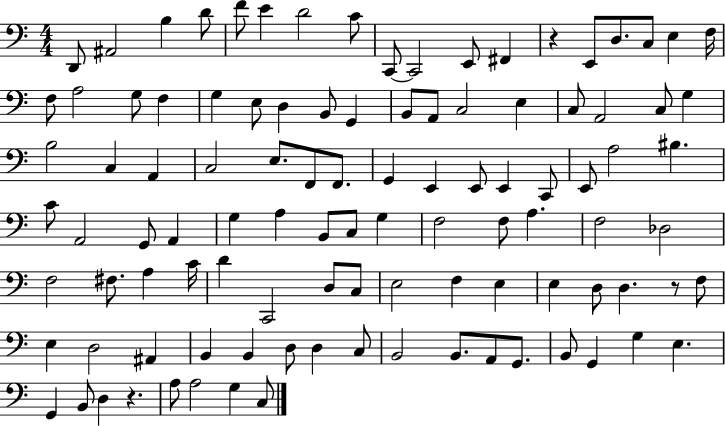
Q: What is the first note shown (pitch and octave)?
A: D2